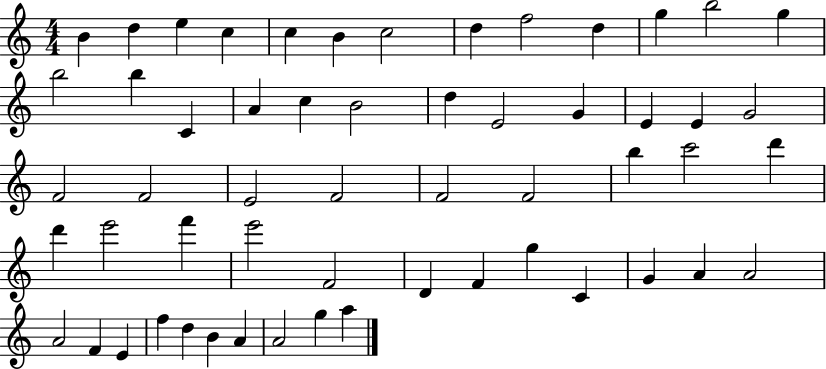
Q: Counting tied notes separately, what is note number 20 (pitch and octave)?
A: D5